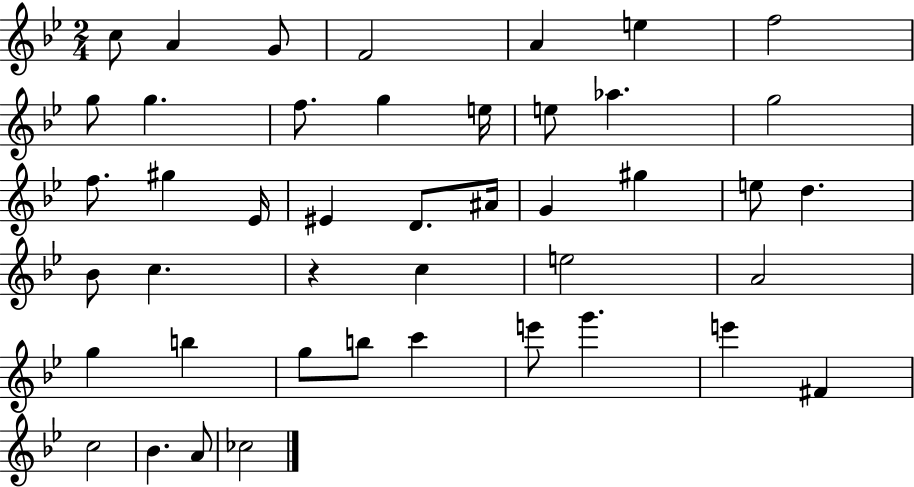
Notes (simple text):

C5/e A4/q G4/e F4/h A4/q E5/q F5/h G5/e G5/q. F5/e. G5/q E5/s E5/e Ab5/q. G5/h F5/e. G#5/q Eb4/s E#4/q D4/e. A#4/s G4/q G#5/q E5/e D5/q. Bb4/e C5/q. R/q C5/q E5/h A4/h G5/q B5/q G5/e B5/e C6/q E6/e G6/q. E6/q F#4/q C5/h Bb4/q. A4/e Cb5/h